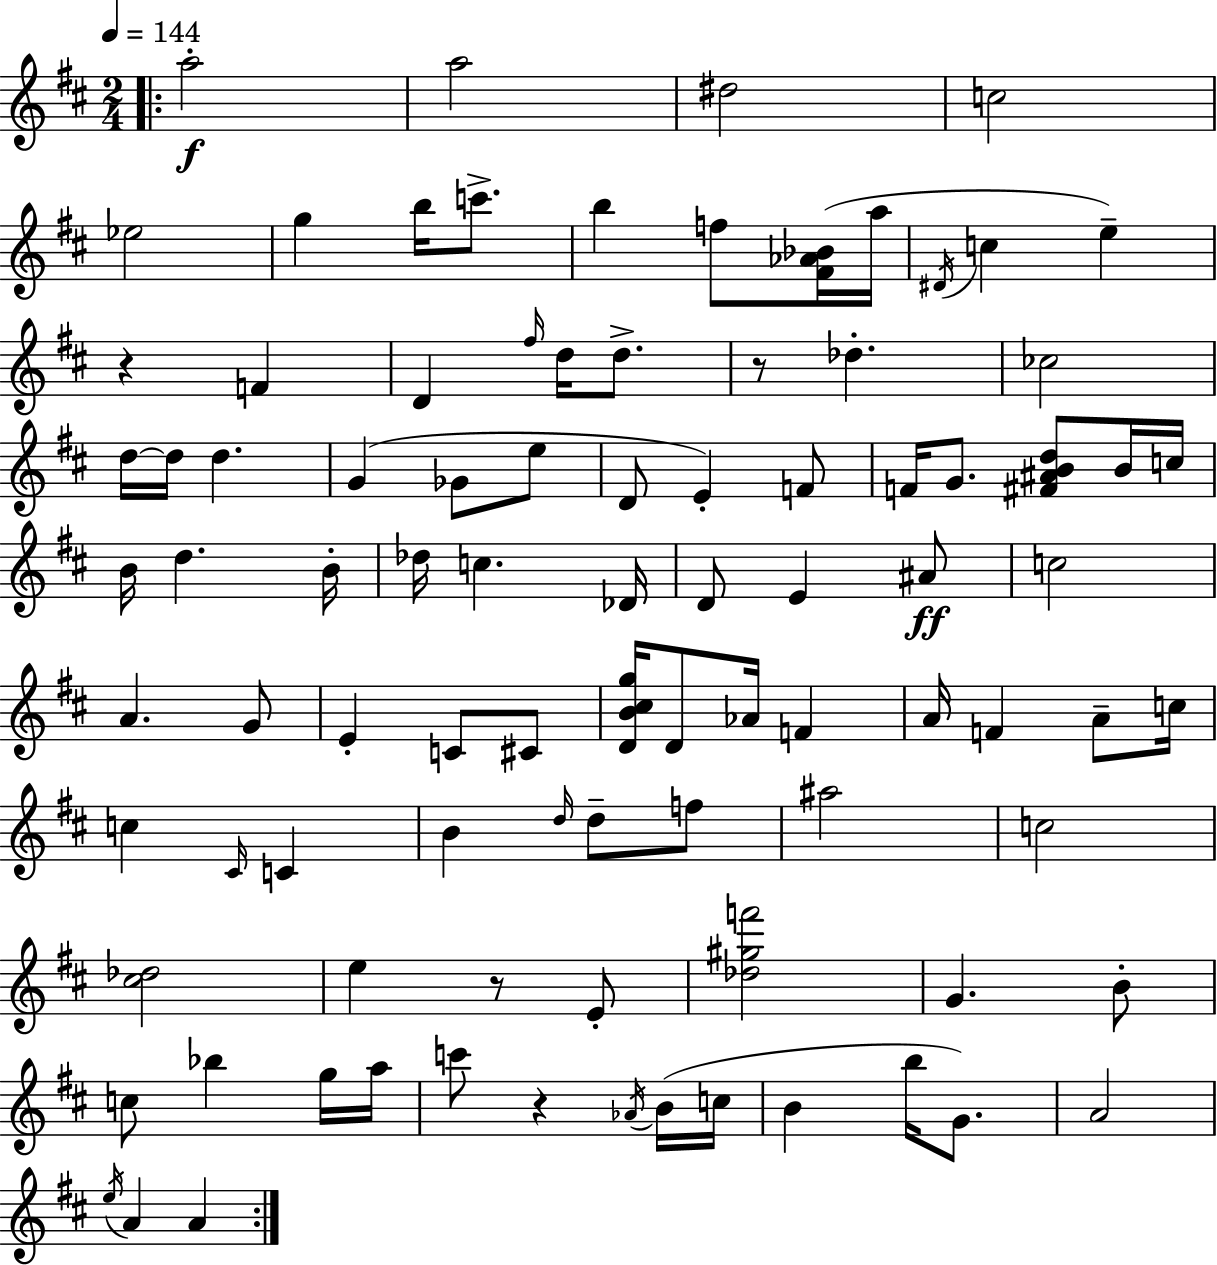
{
  \clef treble
  \numericTimeSignature
  \time 2/4
  \key d \major
  \tempo 4 = 144
  \repeat volta 2 { \bar ".|:" a''2-.\f | a''2 | dis''2 | c''2 | \break ees''2 | g''4 b''16 c'''8.-> | b''4 f''8 <fis' aes' bes'>16( a''16 | \acciaccatura { dis'16 } c''4 e''4--) | \break r4 f'4 | d'4 \grace { fis''16 } d''16 d''8.-> | r8 des''4.-. | ces''2 | \break d''16~ d''16 d''4. | g'4( ges'8 e''8 | d'8 e'4-.) f'8 | f'16 g'8. <fis' ais' b' d''>8 b'16 c''16 | \break b'16 d''4. b'16-. | des''16 c''4. des'16 | d'8 e'4 ais'8\ff | c''2 | \break a'4. g'8 | e'4-. c'8 cis'8 | <d' b' cis'' g''>16 d'8 aes'16 f'4 | a'16 f'4 a'8-- c''16 | \break c''4 \grace { cis'16 } c'4 | b'4 \grace { d''16 } d''8-- f''8 | ais''2 | c''2 | \break <cis'' des''>2 | e''4 r8 e'8-. | <des'' gis'' f'''>2 | g'4. b'8-. | \break c''8 bes''4 g''16 a''16 | c'''8 r4 \acciaccatura { aes'16 } b'16( c''16 | b'4 b''16 g'8.) | a'2 | \break \acciaccatura { e''16 } a'4 a'4 | }
}